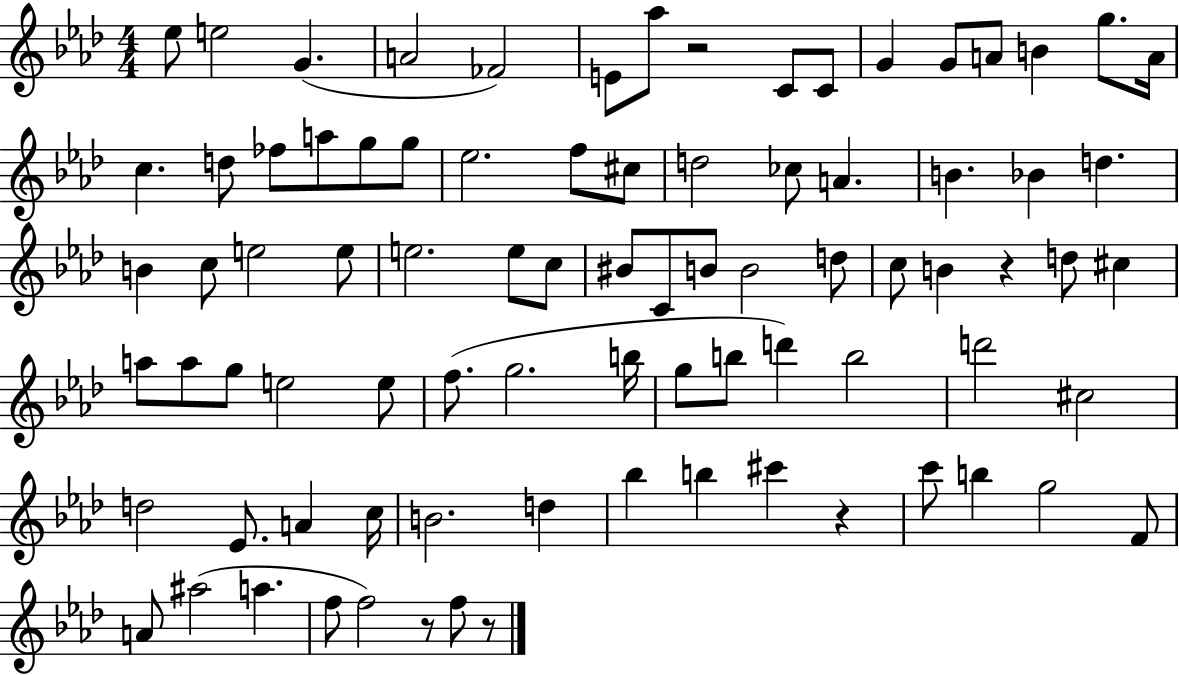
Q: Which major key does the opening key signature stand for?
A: Ab major